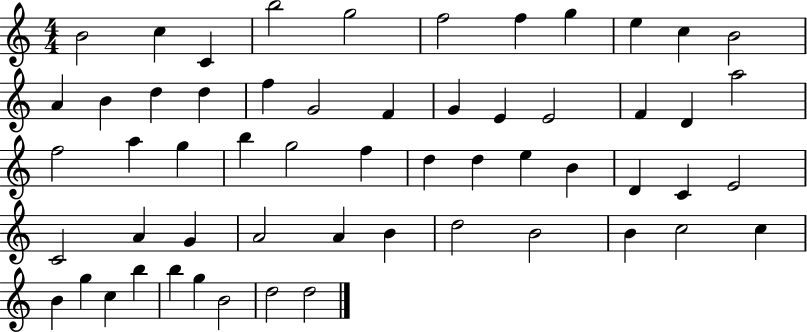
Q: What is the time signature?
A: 4/4